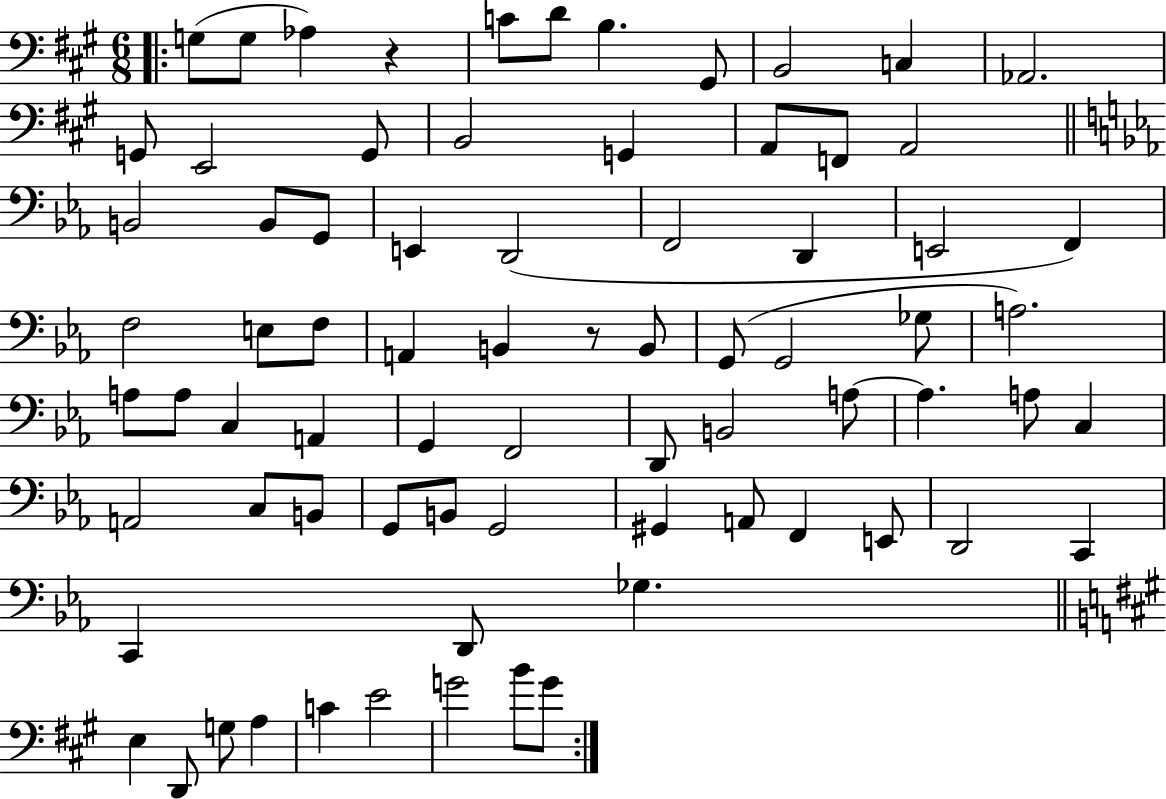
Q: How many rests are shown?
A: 2